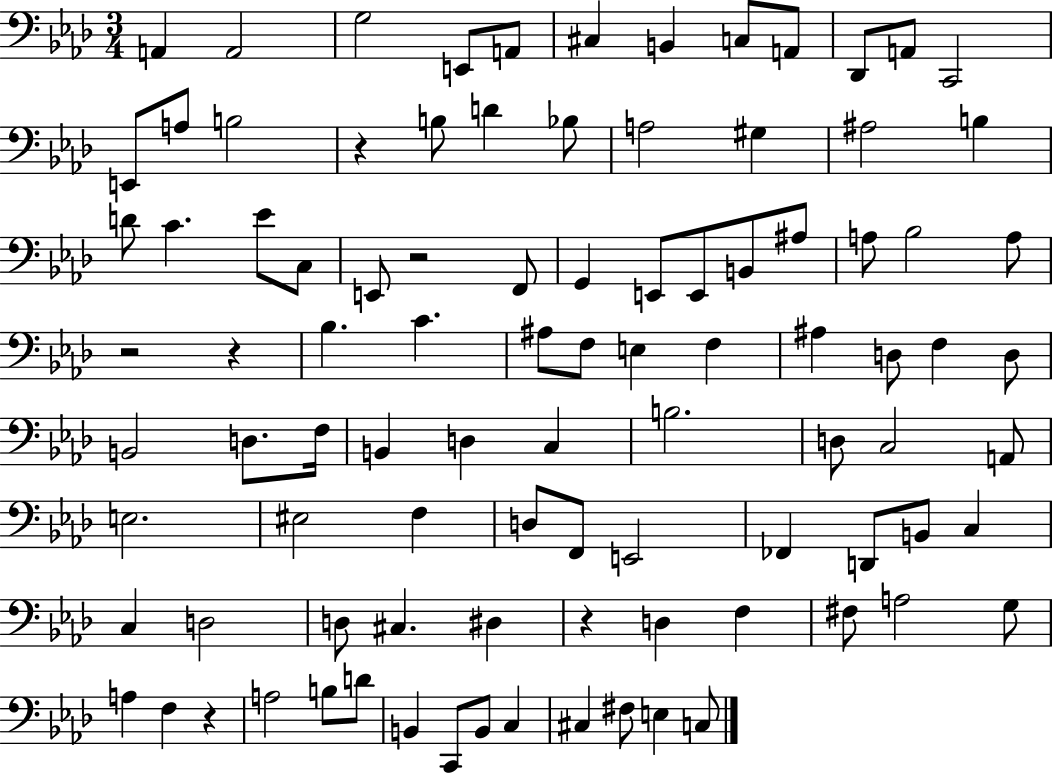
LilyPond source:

{
  \clef bass
  \numericTimeSignature
  \time 3/4
  \key aes \major
  a,4 a,2 | g2 e,8 a,8 | cis4 b,4 c8 a,8 | des,8 a,8 c,2 | \break e,8 a8 b2 | r4 b8 d'4 bes8 | a2 gis4 | ais2 b4 | \break d'8 c'4. ees'8 c8 | e,8 r2 f,8 | g,4 e,8 e,8 b,8 ais8 | a8 bes2 a8 | \break r2 r4 | bes4. c'4. | ais8 f8 e4 f4 | ais4 d8 f4 d8 | \break b,2 d8. f16 | b,4 d4 c4 | b2. | d8 c2 a,8 | \break e2. | eis2 f4 | d8 f,8 e,2 | fes,4 d,8 b,8 c4 | \break c4 d2 | d8 cis4. dis4 | r4 d4 f4 | fis8 a2 g8 | \break a4 f4 r4 | a2 b8 d'8 | b,4 c,8 b,8 c4 | cis4 fis8 e4 c8 | \break \bar "|."
}